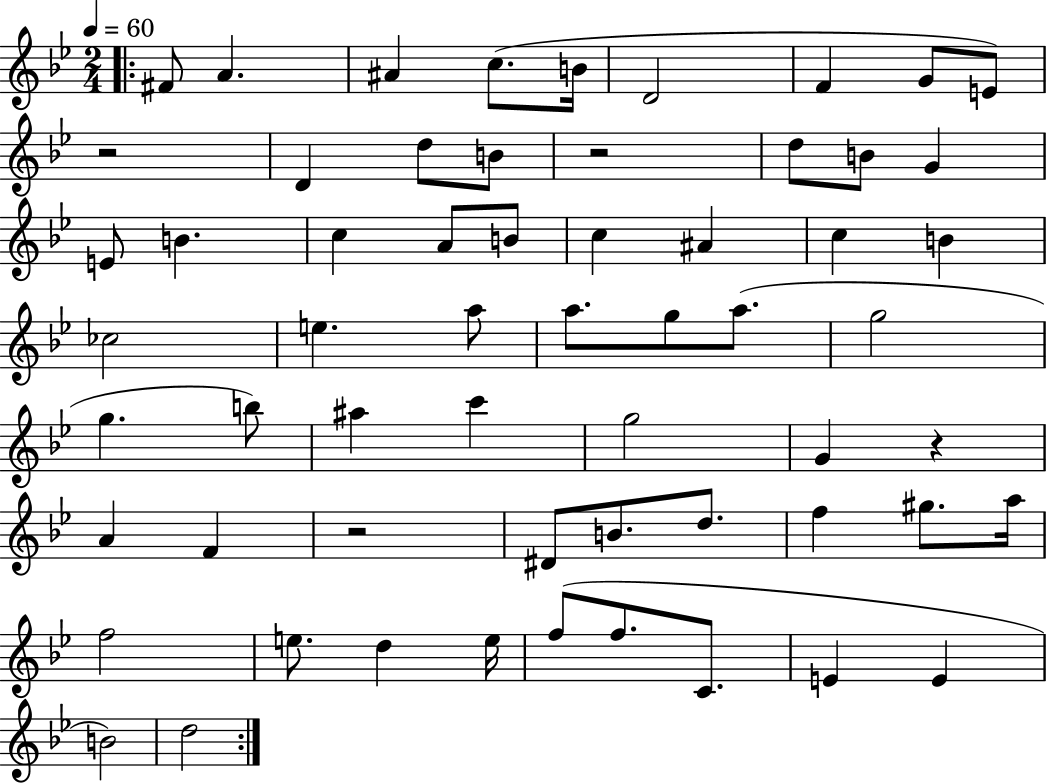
F#4/e A4/q. A#4/q C5/e. B4/s D4/h F4/q G4/e E4/e R/h D4/q D5/e B4/e R/h D5/e B4/e G4/q E4/e B4/q. C5/q A4/e B4/e C5/q A#4/q C5/q B4/q Cb5/h E5/q. A5/e A5/e. G5/e A5/e. G5/h G5/q. B5/e A#5/q C6/q G5/h G4/q R/q A4/q F4/q R/h D#4/e B4/e. D5/e. F5/q G#5/e. A5/s F5/h E5/e. D5/q E5/s F5/e F5/e. C4/e. E4/q E4/q B4/h D5/h